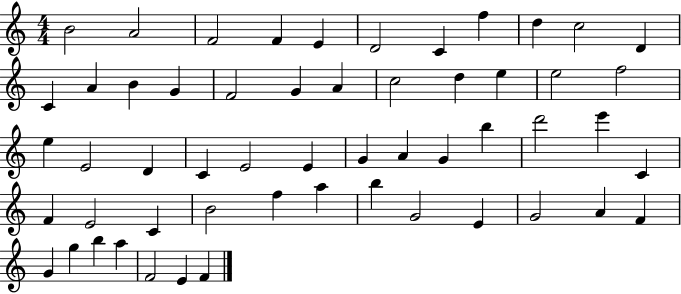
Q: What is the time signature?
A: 4/4